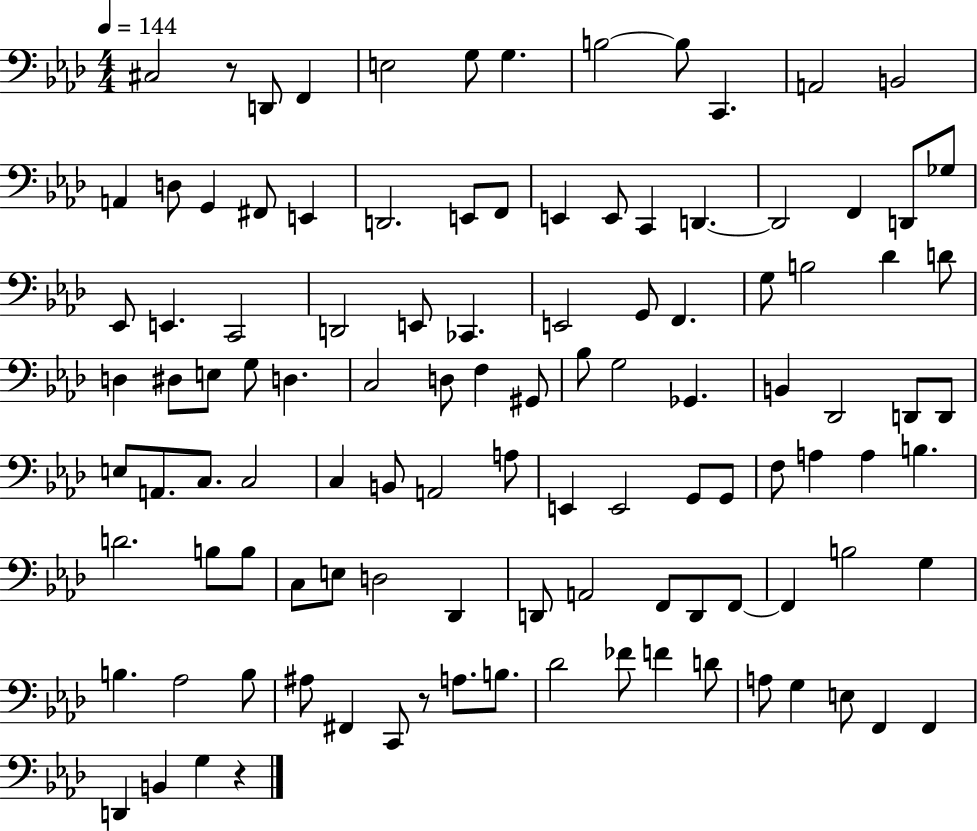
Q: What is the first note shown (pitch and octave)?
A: C#3